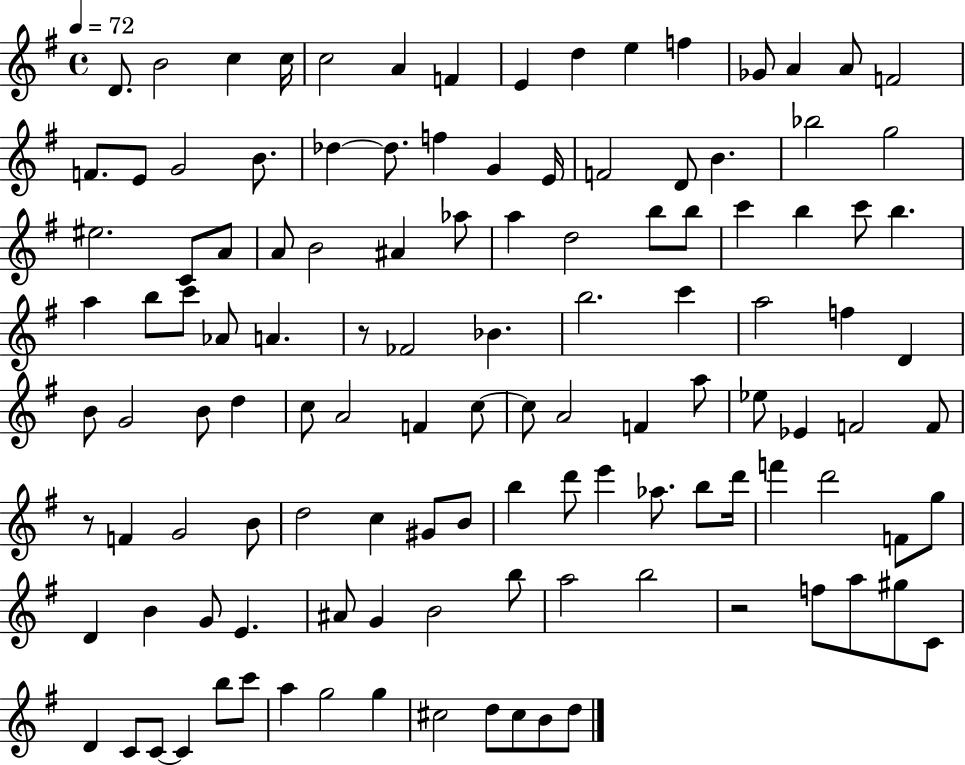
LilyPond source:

{
  \clef treble
  \time 4/4
  \defaultTimeSignature
  \key g \major
  \tempo 4 = 72
  d'8. b'2 c''4 c''16 | c''2 a'4 f'4 | e'4 d''4 e''4 f''4 | ges'8 a'4 a'8 f'2 | \break f'8. e'8 g'2 b'8. | des''4~ des''8. f''4 g'4 e'16 | f'2 d'8 b'4. | bes''2 g''2 | \break eis''2. c'8 a'8 | a'8 b'2 ais'4 aes''8 | a''4 d''2 b''8 b''8 | c'''4 b''4 c'''8 b''4. | \break a''4 b''8 c'''8 aes'8 a'4. | r8 fes'2 bes'4. | b''2. c'''4 | a''2 f''4 d'4 | \break b'8 g'2 b'8 d''4 | c''8 a'2 f'4 c''8~ | c''8 a'2 f'4 a''8 | ees''8 ees'4 f'2 f'8 | \break r8 f'4 g'2 b'8 | d''2 c''4 gis'8 b'8 | b''4 d'''8 e'''4 aes''8. b''8 d'''16 | f'''4 d'''2 f'8 g''8 | \break d'4 b'4 g'8 e'4. | ais'8 g'4 b'2 b''8 | a''2 b''2 | r2 f''8 a''8 gis''8 c'8 | \break d'4 c'8 c'8~ c'4 b''8 c'''8 | a''4 g''2 g''4 | cis''2 d''8 cis''8 b'8 d''8 | \bar "|."
}